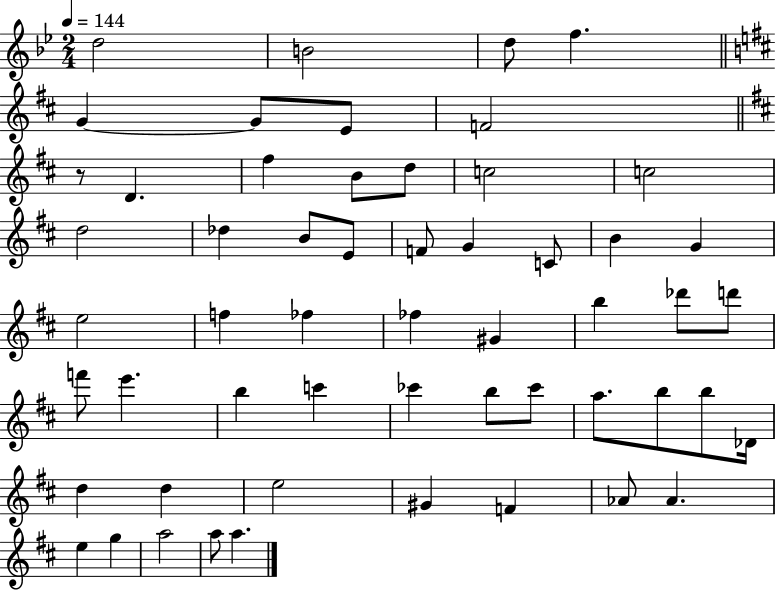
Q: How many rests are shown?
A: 1